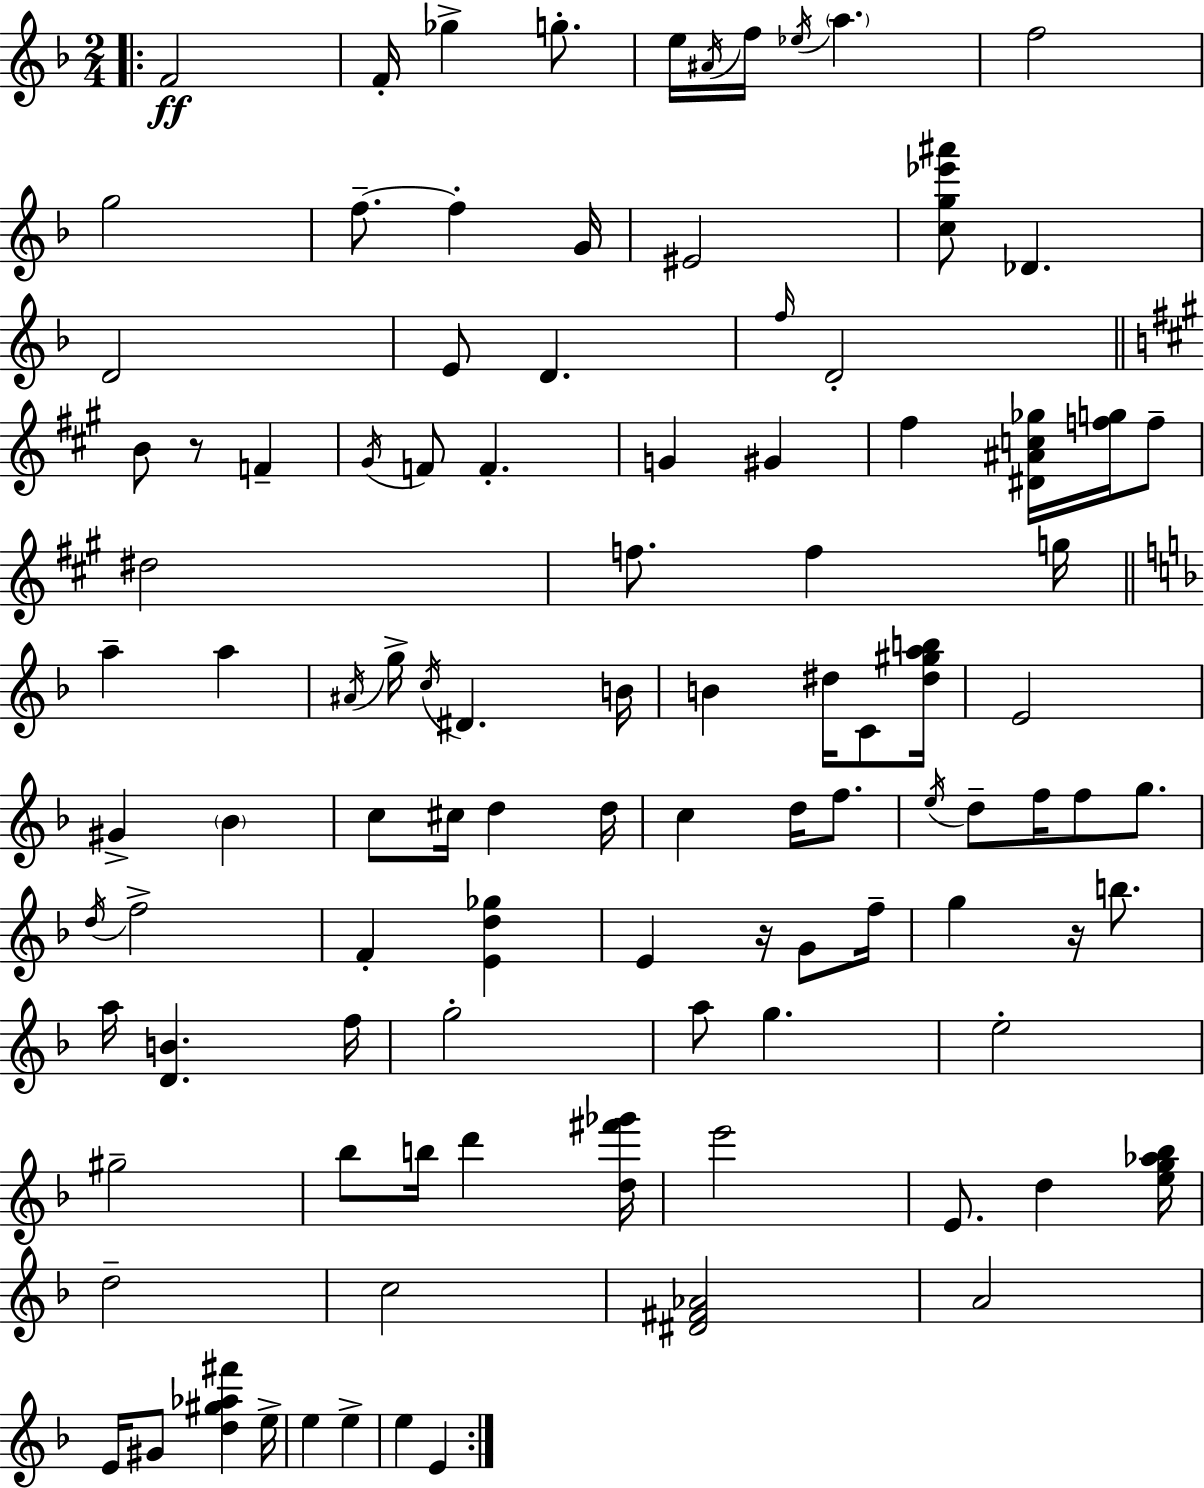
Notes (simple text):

F4/h F4/s Gb5/q G5/e. E5/s {A#4/s} F5/s {Eb5/s} A5/q. F5/h G5/h F5/e. F5/q G4/s E#4/h [C5,G5,Eb6,A#6]/e Db4/q. D4/h E4/e D4/q. {F5/s} D4/h B4/e R/e F4/q {G#4/s} F4/e F4/q. G4/q G#4/q F#5/q [D#4,A#4,C5,Gb5]/s [F5,G5]/s F5/e D#5/h F5/e. F5/q G5/s A5/q A5/q {A#4/s} G5/s {C5/s} D#4/q. B4/s B4/q D#5/s C4/e [D#5,G#5,A5,B5]/s E4/h G#4/q Bb4/q C5/e C#5/s D5/q D5/s C5/q D5/s F5/e. {E5/s} D5/e F5/s F5/e G5/e. {D5/s} F5/h F4/q [E4,D5,Gb5]/q E4/q R/s G4/e F5/s G5/q R/s B5/e. A5/s [D4,B4]/q. F5/s G5/h A5/e G5/q. E5/h G#5/h Bb5/e B5/s D6/q [D5,F#6,Gb6]/s E6/h E4/e. D5/q [E5,G5,Ab5,Bb5]/s D5/h C5/h [D#4,F#4,Ab4]/h A4/h E4/s G#4/e [D5,G#5,Ab5,F#6]/q E5/s E5/q E5/q E5/q E4/q